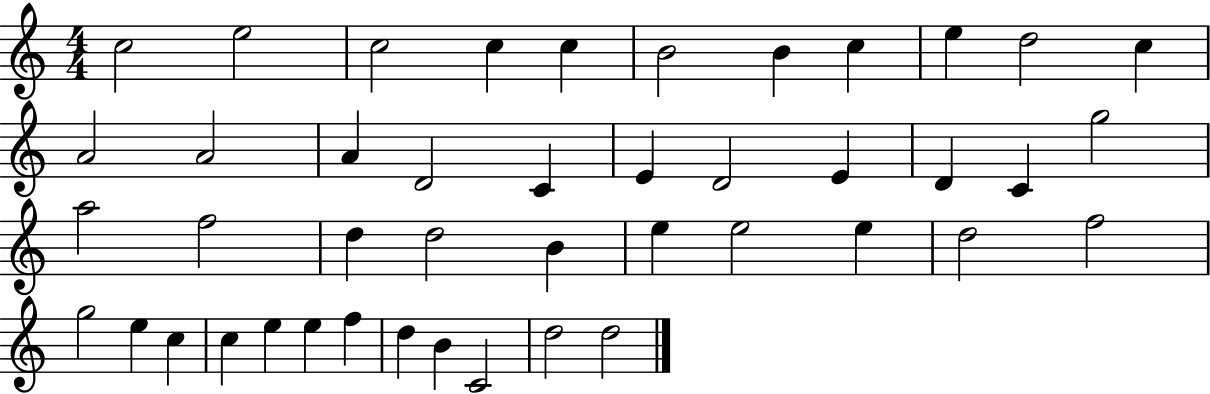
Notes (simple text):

C5/h E5/h C5/h C5/q C5/q B4/h B4/q C5/q E5/q D5/h C5/q A4/h A4/h A4/q D4/h C4/q E4/q D4/h E4/q D4/q C4/q G5/h A5/h F5/h D5/q D5/h B4/q E5/q E5/h E5/q D5/h F5/h G5/h E5/q C5/q C5/q E5/q E5/q F5/q D5/q B4/q C4/h D5/h D5/h